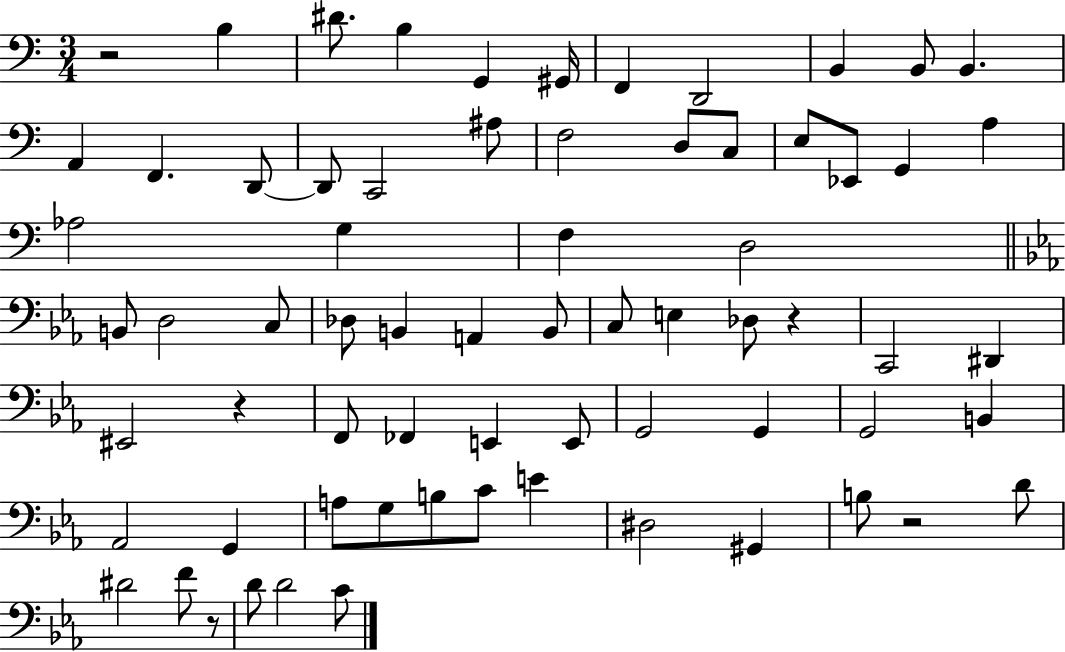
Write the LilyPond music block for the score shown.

{
  \clef bass
  \numericTimeSignature
  \time 3/4
  \key c \major
  r2 b4 | dis'8. b4 g,4 gis,16 | f,4 d,2 | b,4 b,8 b,4. | \break a,4 f,4. d,8~ | d,8 c,2 ais8 | f2 d8 c8 | e8 ees,8 g,4 a4 | \break aes2 g4 | f4 d2 | \bar "||" \break \key ees \major b,8 d2 c8 | des8 b,4 a,4 b,8 | c8 e4 des8 r4 | c,2 dis,4 | \break eis,2 r4 | f,8 fes,4 e,4 e,8 | g,2 g,4 | g,2 b,4 | \break aes,2 g,4 | a8 g8 b8 c'8 e'4 | dis2 gis,4 | b8 r2 d'8 | \break dis'2 f'8 r8 | d'8 d'2 c'8 | \bar "|."
}